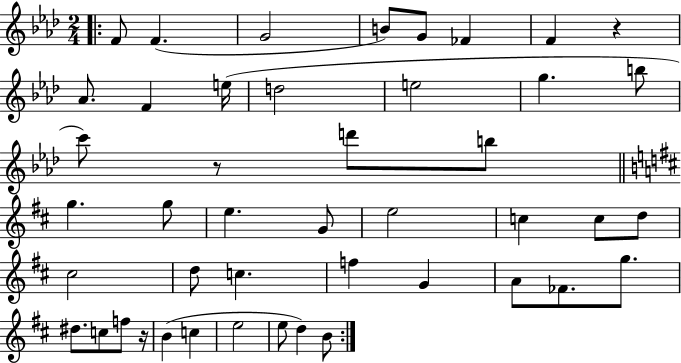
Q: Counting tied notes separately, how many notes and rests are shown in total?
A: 45